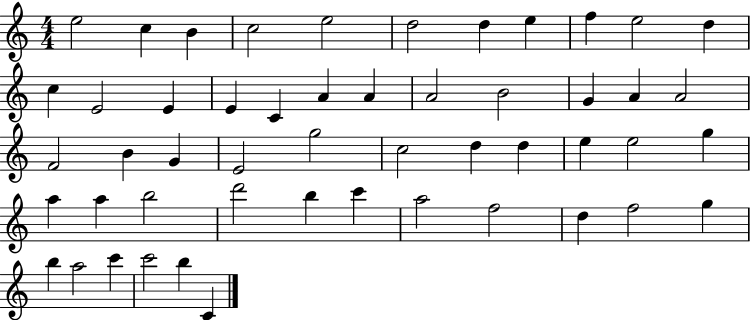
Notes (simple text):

E5/h C5/q B4/q C5/h E5/h D5/h D5/q E5/q F5/q E5/h D5/q C5/q E4/h E4/q E4/q C4/q A4/q A4/q A4/h B4/h G4/q A4/q A4/h F4/h B4/q G4/q E4/h G5/h C5/h D5/q D5/q E5/q E5/h G5/q A5/q A5/q B5/h D6/h B5/q C6/q A5/h F5/h D5/q F5/h G5/q B5/q A5/h C6/q C6/h B5/q C4/q